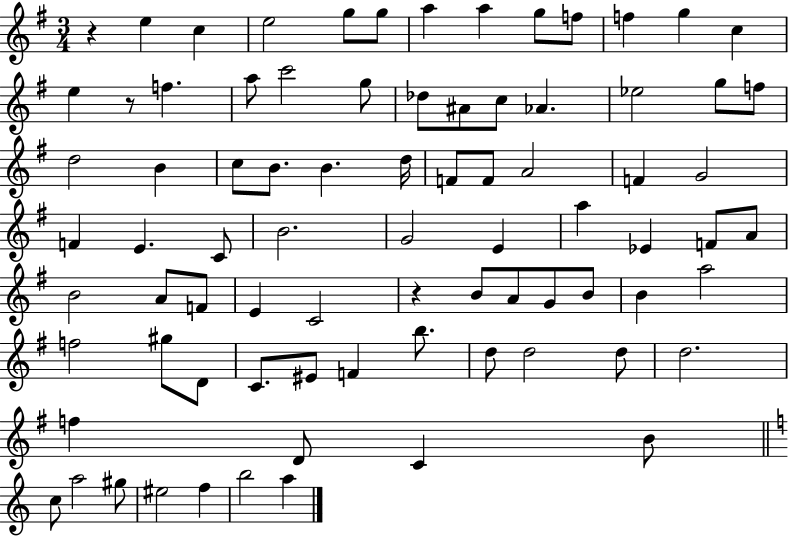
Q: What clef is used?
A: treble